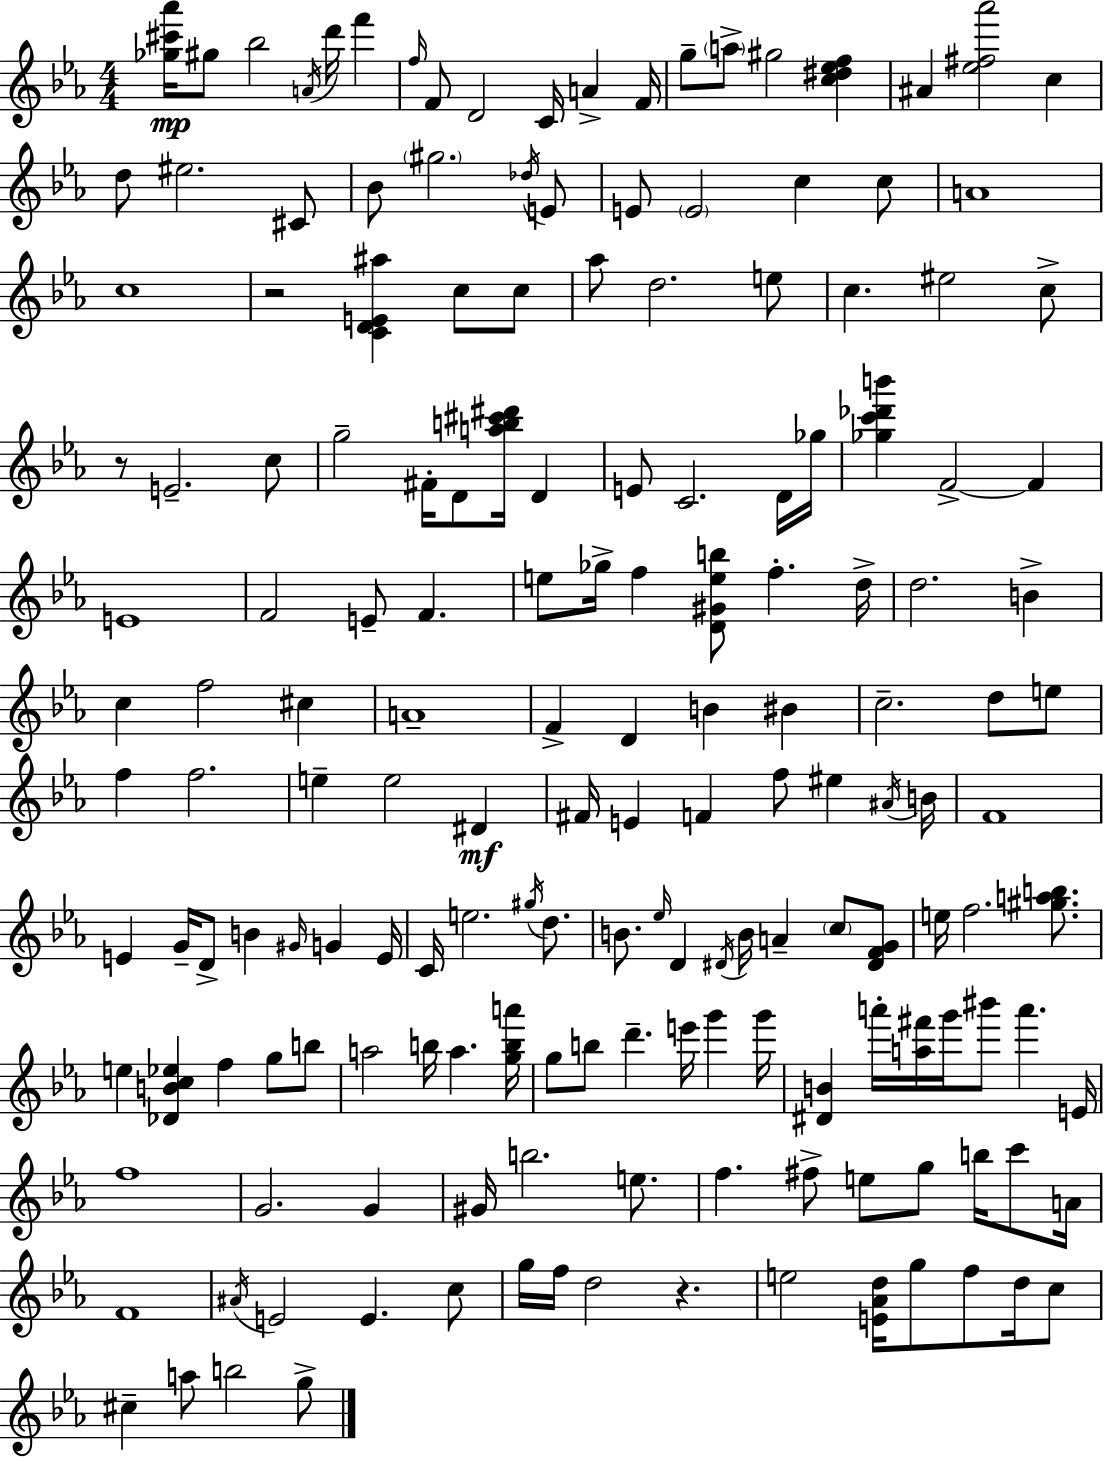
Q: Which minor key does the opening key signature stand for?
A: C minor